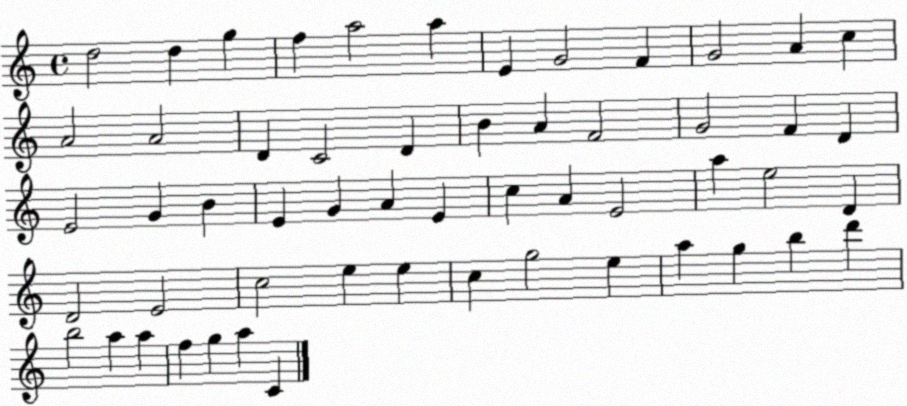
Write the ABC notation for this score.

X:1
T:
M:C
L:1/8
K:C
d4 d2 g2 | f2 a4 a2 | E2 G4 F2 | G4 A2 c2 |
A4 A4 | D2 C4 D2 | B2 A2 F4 | G4 F2 D2 |
E4 G2 B2 | E2 G2 A2 E2 | c2 A2 E4 | a2 e4 D2 |
D4 E4 | c4 e2 e2 | c2 g4 e2 | a2 g2 b2 d'2 |
b4 a2 a2 | f2 g2 a2 C2 |]